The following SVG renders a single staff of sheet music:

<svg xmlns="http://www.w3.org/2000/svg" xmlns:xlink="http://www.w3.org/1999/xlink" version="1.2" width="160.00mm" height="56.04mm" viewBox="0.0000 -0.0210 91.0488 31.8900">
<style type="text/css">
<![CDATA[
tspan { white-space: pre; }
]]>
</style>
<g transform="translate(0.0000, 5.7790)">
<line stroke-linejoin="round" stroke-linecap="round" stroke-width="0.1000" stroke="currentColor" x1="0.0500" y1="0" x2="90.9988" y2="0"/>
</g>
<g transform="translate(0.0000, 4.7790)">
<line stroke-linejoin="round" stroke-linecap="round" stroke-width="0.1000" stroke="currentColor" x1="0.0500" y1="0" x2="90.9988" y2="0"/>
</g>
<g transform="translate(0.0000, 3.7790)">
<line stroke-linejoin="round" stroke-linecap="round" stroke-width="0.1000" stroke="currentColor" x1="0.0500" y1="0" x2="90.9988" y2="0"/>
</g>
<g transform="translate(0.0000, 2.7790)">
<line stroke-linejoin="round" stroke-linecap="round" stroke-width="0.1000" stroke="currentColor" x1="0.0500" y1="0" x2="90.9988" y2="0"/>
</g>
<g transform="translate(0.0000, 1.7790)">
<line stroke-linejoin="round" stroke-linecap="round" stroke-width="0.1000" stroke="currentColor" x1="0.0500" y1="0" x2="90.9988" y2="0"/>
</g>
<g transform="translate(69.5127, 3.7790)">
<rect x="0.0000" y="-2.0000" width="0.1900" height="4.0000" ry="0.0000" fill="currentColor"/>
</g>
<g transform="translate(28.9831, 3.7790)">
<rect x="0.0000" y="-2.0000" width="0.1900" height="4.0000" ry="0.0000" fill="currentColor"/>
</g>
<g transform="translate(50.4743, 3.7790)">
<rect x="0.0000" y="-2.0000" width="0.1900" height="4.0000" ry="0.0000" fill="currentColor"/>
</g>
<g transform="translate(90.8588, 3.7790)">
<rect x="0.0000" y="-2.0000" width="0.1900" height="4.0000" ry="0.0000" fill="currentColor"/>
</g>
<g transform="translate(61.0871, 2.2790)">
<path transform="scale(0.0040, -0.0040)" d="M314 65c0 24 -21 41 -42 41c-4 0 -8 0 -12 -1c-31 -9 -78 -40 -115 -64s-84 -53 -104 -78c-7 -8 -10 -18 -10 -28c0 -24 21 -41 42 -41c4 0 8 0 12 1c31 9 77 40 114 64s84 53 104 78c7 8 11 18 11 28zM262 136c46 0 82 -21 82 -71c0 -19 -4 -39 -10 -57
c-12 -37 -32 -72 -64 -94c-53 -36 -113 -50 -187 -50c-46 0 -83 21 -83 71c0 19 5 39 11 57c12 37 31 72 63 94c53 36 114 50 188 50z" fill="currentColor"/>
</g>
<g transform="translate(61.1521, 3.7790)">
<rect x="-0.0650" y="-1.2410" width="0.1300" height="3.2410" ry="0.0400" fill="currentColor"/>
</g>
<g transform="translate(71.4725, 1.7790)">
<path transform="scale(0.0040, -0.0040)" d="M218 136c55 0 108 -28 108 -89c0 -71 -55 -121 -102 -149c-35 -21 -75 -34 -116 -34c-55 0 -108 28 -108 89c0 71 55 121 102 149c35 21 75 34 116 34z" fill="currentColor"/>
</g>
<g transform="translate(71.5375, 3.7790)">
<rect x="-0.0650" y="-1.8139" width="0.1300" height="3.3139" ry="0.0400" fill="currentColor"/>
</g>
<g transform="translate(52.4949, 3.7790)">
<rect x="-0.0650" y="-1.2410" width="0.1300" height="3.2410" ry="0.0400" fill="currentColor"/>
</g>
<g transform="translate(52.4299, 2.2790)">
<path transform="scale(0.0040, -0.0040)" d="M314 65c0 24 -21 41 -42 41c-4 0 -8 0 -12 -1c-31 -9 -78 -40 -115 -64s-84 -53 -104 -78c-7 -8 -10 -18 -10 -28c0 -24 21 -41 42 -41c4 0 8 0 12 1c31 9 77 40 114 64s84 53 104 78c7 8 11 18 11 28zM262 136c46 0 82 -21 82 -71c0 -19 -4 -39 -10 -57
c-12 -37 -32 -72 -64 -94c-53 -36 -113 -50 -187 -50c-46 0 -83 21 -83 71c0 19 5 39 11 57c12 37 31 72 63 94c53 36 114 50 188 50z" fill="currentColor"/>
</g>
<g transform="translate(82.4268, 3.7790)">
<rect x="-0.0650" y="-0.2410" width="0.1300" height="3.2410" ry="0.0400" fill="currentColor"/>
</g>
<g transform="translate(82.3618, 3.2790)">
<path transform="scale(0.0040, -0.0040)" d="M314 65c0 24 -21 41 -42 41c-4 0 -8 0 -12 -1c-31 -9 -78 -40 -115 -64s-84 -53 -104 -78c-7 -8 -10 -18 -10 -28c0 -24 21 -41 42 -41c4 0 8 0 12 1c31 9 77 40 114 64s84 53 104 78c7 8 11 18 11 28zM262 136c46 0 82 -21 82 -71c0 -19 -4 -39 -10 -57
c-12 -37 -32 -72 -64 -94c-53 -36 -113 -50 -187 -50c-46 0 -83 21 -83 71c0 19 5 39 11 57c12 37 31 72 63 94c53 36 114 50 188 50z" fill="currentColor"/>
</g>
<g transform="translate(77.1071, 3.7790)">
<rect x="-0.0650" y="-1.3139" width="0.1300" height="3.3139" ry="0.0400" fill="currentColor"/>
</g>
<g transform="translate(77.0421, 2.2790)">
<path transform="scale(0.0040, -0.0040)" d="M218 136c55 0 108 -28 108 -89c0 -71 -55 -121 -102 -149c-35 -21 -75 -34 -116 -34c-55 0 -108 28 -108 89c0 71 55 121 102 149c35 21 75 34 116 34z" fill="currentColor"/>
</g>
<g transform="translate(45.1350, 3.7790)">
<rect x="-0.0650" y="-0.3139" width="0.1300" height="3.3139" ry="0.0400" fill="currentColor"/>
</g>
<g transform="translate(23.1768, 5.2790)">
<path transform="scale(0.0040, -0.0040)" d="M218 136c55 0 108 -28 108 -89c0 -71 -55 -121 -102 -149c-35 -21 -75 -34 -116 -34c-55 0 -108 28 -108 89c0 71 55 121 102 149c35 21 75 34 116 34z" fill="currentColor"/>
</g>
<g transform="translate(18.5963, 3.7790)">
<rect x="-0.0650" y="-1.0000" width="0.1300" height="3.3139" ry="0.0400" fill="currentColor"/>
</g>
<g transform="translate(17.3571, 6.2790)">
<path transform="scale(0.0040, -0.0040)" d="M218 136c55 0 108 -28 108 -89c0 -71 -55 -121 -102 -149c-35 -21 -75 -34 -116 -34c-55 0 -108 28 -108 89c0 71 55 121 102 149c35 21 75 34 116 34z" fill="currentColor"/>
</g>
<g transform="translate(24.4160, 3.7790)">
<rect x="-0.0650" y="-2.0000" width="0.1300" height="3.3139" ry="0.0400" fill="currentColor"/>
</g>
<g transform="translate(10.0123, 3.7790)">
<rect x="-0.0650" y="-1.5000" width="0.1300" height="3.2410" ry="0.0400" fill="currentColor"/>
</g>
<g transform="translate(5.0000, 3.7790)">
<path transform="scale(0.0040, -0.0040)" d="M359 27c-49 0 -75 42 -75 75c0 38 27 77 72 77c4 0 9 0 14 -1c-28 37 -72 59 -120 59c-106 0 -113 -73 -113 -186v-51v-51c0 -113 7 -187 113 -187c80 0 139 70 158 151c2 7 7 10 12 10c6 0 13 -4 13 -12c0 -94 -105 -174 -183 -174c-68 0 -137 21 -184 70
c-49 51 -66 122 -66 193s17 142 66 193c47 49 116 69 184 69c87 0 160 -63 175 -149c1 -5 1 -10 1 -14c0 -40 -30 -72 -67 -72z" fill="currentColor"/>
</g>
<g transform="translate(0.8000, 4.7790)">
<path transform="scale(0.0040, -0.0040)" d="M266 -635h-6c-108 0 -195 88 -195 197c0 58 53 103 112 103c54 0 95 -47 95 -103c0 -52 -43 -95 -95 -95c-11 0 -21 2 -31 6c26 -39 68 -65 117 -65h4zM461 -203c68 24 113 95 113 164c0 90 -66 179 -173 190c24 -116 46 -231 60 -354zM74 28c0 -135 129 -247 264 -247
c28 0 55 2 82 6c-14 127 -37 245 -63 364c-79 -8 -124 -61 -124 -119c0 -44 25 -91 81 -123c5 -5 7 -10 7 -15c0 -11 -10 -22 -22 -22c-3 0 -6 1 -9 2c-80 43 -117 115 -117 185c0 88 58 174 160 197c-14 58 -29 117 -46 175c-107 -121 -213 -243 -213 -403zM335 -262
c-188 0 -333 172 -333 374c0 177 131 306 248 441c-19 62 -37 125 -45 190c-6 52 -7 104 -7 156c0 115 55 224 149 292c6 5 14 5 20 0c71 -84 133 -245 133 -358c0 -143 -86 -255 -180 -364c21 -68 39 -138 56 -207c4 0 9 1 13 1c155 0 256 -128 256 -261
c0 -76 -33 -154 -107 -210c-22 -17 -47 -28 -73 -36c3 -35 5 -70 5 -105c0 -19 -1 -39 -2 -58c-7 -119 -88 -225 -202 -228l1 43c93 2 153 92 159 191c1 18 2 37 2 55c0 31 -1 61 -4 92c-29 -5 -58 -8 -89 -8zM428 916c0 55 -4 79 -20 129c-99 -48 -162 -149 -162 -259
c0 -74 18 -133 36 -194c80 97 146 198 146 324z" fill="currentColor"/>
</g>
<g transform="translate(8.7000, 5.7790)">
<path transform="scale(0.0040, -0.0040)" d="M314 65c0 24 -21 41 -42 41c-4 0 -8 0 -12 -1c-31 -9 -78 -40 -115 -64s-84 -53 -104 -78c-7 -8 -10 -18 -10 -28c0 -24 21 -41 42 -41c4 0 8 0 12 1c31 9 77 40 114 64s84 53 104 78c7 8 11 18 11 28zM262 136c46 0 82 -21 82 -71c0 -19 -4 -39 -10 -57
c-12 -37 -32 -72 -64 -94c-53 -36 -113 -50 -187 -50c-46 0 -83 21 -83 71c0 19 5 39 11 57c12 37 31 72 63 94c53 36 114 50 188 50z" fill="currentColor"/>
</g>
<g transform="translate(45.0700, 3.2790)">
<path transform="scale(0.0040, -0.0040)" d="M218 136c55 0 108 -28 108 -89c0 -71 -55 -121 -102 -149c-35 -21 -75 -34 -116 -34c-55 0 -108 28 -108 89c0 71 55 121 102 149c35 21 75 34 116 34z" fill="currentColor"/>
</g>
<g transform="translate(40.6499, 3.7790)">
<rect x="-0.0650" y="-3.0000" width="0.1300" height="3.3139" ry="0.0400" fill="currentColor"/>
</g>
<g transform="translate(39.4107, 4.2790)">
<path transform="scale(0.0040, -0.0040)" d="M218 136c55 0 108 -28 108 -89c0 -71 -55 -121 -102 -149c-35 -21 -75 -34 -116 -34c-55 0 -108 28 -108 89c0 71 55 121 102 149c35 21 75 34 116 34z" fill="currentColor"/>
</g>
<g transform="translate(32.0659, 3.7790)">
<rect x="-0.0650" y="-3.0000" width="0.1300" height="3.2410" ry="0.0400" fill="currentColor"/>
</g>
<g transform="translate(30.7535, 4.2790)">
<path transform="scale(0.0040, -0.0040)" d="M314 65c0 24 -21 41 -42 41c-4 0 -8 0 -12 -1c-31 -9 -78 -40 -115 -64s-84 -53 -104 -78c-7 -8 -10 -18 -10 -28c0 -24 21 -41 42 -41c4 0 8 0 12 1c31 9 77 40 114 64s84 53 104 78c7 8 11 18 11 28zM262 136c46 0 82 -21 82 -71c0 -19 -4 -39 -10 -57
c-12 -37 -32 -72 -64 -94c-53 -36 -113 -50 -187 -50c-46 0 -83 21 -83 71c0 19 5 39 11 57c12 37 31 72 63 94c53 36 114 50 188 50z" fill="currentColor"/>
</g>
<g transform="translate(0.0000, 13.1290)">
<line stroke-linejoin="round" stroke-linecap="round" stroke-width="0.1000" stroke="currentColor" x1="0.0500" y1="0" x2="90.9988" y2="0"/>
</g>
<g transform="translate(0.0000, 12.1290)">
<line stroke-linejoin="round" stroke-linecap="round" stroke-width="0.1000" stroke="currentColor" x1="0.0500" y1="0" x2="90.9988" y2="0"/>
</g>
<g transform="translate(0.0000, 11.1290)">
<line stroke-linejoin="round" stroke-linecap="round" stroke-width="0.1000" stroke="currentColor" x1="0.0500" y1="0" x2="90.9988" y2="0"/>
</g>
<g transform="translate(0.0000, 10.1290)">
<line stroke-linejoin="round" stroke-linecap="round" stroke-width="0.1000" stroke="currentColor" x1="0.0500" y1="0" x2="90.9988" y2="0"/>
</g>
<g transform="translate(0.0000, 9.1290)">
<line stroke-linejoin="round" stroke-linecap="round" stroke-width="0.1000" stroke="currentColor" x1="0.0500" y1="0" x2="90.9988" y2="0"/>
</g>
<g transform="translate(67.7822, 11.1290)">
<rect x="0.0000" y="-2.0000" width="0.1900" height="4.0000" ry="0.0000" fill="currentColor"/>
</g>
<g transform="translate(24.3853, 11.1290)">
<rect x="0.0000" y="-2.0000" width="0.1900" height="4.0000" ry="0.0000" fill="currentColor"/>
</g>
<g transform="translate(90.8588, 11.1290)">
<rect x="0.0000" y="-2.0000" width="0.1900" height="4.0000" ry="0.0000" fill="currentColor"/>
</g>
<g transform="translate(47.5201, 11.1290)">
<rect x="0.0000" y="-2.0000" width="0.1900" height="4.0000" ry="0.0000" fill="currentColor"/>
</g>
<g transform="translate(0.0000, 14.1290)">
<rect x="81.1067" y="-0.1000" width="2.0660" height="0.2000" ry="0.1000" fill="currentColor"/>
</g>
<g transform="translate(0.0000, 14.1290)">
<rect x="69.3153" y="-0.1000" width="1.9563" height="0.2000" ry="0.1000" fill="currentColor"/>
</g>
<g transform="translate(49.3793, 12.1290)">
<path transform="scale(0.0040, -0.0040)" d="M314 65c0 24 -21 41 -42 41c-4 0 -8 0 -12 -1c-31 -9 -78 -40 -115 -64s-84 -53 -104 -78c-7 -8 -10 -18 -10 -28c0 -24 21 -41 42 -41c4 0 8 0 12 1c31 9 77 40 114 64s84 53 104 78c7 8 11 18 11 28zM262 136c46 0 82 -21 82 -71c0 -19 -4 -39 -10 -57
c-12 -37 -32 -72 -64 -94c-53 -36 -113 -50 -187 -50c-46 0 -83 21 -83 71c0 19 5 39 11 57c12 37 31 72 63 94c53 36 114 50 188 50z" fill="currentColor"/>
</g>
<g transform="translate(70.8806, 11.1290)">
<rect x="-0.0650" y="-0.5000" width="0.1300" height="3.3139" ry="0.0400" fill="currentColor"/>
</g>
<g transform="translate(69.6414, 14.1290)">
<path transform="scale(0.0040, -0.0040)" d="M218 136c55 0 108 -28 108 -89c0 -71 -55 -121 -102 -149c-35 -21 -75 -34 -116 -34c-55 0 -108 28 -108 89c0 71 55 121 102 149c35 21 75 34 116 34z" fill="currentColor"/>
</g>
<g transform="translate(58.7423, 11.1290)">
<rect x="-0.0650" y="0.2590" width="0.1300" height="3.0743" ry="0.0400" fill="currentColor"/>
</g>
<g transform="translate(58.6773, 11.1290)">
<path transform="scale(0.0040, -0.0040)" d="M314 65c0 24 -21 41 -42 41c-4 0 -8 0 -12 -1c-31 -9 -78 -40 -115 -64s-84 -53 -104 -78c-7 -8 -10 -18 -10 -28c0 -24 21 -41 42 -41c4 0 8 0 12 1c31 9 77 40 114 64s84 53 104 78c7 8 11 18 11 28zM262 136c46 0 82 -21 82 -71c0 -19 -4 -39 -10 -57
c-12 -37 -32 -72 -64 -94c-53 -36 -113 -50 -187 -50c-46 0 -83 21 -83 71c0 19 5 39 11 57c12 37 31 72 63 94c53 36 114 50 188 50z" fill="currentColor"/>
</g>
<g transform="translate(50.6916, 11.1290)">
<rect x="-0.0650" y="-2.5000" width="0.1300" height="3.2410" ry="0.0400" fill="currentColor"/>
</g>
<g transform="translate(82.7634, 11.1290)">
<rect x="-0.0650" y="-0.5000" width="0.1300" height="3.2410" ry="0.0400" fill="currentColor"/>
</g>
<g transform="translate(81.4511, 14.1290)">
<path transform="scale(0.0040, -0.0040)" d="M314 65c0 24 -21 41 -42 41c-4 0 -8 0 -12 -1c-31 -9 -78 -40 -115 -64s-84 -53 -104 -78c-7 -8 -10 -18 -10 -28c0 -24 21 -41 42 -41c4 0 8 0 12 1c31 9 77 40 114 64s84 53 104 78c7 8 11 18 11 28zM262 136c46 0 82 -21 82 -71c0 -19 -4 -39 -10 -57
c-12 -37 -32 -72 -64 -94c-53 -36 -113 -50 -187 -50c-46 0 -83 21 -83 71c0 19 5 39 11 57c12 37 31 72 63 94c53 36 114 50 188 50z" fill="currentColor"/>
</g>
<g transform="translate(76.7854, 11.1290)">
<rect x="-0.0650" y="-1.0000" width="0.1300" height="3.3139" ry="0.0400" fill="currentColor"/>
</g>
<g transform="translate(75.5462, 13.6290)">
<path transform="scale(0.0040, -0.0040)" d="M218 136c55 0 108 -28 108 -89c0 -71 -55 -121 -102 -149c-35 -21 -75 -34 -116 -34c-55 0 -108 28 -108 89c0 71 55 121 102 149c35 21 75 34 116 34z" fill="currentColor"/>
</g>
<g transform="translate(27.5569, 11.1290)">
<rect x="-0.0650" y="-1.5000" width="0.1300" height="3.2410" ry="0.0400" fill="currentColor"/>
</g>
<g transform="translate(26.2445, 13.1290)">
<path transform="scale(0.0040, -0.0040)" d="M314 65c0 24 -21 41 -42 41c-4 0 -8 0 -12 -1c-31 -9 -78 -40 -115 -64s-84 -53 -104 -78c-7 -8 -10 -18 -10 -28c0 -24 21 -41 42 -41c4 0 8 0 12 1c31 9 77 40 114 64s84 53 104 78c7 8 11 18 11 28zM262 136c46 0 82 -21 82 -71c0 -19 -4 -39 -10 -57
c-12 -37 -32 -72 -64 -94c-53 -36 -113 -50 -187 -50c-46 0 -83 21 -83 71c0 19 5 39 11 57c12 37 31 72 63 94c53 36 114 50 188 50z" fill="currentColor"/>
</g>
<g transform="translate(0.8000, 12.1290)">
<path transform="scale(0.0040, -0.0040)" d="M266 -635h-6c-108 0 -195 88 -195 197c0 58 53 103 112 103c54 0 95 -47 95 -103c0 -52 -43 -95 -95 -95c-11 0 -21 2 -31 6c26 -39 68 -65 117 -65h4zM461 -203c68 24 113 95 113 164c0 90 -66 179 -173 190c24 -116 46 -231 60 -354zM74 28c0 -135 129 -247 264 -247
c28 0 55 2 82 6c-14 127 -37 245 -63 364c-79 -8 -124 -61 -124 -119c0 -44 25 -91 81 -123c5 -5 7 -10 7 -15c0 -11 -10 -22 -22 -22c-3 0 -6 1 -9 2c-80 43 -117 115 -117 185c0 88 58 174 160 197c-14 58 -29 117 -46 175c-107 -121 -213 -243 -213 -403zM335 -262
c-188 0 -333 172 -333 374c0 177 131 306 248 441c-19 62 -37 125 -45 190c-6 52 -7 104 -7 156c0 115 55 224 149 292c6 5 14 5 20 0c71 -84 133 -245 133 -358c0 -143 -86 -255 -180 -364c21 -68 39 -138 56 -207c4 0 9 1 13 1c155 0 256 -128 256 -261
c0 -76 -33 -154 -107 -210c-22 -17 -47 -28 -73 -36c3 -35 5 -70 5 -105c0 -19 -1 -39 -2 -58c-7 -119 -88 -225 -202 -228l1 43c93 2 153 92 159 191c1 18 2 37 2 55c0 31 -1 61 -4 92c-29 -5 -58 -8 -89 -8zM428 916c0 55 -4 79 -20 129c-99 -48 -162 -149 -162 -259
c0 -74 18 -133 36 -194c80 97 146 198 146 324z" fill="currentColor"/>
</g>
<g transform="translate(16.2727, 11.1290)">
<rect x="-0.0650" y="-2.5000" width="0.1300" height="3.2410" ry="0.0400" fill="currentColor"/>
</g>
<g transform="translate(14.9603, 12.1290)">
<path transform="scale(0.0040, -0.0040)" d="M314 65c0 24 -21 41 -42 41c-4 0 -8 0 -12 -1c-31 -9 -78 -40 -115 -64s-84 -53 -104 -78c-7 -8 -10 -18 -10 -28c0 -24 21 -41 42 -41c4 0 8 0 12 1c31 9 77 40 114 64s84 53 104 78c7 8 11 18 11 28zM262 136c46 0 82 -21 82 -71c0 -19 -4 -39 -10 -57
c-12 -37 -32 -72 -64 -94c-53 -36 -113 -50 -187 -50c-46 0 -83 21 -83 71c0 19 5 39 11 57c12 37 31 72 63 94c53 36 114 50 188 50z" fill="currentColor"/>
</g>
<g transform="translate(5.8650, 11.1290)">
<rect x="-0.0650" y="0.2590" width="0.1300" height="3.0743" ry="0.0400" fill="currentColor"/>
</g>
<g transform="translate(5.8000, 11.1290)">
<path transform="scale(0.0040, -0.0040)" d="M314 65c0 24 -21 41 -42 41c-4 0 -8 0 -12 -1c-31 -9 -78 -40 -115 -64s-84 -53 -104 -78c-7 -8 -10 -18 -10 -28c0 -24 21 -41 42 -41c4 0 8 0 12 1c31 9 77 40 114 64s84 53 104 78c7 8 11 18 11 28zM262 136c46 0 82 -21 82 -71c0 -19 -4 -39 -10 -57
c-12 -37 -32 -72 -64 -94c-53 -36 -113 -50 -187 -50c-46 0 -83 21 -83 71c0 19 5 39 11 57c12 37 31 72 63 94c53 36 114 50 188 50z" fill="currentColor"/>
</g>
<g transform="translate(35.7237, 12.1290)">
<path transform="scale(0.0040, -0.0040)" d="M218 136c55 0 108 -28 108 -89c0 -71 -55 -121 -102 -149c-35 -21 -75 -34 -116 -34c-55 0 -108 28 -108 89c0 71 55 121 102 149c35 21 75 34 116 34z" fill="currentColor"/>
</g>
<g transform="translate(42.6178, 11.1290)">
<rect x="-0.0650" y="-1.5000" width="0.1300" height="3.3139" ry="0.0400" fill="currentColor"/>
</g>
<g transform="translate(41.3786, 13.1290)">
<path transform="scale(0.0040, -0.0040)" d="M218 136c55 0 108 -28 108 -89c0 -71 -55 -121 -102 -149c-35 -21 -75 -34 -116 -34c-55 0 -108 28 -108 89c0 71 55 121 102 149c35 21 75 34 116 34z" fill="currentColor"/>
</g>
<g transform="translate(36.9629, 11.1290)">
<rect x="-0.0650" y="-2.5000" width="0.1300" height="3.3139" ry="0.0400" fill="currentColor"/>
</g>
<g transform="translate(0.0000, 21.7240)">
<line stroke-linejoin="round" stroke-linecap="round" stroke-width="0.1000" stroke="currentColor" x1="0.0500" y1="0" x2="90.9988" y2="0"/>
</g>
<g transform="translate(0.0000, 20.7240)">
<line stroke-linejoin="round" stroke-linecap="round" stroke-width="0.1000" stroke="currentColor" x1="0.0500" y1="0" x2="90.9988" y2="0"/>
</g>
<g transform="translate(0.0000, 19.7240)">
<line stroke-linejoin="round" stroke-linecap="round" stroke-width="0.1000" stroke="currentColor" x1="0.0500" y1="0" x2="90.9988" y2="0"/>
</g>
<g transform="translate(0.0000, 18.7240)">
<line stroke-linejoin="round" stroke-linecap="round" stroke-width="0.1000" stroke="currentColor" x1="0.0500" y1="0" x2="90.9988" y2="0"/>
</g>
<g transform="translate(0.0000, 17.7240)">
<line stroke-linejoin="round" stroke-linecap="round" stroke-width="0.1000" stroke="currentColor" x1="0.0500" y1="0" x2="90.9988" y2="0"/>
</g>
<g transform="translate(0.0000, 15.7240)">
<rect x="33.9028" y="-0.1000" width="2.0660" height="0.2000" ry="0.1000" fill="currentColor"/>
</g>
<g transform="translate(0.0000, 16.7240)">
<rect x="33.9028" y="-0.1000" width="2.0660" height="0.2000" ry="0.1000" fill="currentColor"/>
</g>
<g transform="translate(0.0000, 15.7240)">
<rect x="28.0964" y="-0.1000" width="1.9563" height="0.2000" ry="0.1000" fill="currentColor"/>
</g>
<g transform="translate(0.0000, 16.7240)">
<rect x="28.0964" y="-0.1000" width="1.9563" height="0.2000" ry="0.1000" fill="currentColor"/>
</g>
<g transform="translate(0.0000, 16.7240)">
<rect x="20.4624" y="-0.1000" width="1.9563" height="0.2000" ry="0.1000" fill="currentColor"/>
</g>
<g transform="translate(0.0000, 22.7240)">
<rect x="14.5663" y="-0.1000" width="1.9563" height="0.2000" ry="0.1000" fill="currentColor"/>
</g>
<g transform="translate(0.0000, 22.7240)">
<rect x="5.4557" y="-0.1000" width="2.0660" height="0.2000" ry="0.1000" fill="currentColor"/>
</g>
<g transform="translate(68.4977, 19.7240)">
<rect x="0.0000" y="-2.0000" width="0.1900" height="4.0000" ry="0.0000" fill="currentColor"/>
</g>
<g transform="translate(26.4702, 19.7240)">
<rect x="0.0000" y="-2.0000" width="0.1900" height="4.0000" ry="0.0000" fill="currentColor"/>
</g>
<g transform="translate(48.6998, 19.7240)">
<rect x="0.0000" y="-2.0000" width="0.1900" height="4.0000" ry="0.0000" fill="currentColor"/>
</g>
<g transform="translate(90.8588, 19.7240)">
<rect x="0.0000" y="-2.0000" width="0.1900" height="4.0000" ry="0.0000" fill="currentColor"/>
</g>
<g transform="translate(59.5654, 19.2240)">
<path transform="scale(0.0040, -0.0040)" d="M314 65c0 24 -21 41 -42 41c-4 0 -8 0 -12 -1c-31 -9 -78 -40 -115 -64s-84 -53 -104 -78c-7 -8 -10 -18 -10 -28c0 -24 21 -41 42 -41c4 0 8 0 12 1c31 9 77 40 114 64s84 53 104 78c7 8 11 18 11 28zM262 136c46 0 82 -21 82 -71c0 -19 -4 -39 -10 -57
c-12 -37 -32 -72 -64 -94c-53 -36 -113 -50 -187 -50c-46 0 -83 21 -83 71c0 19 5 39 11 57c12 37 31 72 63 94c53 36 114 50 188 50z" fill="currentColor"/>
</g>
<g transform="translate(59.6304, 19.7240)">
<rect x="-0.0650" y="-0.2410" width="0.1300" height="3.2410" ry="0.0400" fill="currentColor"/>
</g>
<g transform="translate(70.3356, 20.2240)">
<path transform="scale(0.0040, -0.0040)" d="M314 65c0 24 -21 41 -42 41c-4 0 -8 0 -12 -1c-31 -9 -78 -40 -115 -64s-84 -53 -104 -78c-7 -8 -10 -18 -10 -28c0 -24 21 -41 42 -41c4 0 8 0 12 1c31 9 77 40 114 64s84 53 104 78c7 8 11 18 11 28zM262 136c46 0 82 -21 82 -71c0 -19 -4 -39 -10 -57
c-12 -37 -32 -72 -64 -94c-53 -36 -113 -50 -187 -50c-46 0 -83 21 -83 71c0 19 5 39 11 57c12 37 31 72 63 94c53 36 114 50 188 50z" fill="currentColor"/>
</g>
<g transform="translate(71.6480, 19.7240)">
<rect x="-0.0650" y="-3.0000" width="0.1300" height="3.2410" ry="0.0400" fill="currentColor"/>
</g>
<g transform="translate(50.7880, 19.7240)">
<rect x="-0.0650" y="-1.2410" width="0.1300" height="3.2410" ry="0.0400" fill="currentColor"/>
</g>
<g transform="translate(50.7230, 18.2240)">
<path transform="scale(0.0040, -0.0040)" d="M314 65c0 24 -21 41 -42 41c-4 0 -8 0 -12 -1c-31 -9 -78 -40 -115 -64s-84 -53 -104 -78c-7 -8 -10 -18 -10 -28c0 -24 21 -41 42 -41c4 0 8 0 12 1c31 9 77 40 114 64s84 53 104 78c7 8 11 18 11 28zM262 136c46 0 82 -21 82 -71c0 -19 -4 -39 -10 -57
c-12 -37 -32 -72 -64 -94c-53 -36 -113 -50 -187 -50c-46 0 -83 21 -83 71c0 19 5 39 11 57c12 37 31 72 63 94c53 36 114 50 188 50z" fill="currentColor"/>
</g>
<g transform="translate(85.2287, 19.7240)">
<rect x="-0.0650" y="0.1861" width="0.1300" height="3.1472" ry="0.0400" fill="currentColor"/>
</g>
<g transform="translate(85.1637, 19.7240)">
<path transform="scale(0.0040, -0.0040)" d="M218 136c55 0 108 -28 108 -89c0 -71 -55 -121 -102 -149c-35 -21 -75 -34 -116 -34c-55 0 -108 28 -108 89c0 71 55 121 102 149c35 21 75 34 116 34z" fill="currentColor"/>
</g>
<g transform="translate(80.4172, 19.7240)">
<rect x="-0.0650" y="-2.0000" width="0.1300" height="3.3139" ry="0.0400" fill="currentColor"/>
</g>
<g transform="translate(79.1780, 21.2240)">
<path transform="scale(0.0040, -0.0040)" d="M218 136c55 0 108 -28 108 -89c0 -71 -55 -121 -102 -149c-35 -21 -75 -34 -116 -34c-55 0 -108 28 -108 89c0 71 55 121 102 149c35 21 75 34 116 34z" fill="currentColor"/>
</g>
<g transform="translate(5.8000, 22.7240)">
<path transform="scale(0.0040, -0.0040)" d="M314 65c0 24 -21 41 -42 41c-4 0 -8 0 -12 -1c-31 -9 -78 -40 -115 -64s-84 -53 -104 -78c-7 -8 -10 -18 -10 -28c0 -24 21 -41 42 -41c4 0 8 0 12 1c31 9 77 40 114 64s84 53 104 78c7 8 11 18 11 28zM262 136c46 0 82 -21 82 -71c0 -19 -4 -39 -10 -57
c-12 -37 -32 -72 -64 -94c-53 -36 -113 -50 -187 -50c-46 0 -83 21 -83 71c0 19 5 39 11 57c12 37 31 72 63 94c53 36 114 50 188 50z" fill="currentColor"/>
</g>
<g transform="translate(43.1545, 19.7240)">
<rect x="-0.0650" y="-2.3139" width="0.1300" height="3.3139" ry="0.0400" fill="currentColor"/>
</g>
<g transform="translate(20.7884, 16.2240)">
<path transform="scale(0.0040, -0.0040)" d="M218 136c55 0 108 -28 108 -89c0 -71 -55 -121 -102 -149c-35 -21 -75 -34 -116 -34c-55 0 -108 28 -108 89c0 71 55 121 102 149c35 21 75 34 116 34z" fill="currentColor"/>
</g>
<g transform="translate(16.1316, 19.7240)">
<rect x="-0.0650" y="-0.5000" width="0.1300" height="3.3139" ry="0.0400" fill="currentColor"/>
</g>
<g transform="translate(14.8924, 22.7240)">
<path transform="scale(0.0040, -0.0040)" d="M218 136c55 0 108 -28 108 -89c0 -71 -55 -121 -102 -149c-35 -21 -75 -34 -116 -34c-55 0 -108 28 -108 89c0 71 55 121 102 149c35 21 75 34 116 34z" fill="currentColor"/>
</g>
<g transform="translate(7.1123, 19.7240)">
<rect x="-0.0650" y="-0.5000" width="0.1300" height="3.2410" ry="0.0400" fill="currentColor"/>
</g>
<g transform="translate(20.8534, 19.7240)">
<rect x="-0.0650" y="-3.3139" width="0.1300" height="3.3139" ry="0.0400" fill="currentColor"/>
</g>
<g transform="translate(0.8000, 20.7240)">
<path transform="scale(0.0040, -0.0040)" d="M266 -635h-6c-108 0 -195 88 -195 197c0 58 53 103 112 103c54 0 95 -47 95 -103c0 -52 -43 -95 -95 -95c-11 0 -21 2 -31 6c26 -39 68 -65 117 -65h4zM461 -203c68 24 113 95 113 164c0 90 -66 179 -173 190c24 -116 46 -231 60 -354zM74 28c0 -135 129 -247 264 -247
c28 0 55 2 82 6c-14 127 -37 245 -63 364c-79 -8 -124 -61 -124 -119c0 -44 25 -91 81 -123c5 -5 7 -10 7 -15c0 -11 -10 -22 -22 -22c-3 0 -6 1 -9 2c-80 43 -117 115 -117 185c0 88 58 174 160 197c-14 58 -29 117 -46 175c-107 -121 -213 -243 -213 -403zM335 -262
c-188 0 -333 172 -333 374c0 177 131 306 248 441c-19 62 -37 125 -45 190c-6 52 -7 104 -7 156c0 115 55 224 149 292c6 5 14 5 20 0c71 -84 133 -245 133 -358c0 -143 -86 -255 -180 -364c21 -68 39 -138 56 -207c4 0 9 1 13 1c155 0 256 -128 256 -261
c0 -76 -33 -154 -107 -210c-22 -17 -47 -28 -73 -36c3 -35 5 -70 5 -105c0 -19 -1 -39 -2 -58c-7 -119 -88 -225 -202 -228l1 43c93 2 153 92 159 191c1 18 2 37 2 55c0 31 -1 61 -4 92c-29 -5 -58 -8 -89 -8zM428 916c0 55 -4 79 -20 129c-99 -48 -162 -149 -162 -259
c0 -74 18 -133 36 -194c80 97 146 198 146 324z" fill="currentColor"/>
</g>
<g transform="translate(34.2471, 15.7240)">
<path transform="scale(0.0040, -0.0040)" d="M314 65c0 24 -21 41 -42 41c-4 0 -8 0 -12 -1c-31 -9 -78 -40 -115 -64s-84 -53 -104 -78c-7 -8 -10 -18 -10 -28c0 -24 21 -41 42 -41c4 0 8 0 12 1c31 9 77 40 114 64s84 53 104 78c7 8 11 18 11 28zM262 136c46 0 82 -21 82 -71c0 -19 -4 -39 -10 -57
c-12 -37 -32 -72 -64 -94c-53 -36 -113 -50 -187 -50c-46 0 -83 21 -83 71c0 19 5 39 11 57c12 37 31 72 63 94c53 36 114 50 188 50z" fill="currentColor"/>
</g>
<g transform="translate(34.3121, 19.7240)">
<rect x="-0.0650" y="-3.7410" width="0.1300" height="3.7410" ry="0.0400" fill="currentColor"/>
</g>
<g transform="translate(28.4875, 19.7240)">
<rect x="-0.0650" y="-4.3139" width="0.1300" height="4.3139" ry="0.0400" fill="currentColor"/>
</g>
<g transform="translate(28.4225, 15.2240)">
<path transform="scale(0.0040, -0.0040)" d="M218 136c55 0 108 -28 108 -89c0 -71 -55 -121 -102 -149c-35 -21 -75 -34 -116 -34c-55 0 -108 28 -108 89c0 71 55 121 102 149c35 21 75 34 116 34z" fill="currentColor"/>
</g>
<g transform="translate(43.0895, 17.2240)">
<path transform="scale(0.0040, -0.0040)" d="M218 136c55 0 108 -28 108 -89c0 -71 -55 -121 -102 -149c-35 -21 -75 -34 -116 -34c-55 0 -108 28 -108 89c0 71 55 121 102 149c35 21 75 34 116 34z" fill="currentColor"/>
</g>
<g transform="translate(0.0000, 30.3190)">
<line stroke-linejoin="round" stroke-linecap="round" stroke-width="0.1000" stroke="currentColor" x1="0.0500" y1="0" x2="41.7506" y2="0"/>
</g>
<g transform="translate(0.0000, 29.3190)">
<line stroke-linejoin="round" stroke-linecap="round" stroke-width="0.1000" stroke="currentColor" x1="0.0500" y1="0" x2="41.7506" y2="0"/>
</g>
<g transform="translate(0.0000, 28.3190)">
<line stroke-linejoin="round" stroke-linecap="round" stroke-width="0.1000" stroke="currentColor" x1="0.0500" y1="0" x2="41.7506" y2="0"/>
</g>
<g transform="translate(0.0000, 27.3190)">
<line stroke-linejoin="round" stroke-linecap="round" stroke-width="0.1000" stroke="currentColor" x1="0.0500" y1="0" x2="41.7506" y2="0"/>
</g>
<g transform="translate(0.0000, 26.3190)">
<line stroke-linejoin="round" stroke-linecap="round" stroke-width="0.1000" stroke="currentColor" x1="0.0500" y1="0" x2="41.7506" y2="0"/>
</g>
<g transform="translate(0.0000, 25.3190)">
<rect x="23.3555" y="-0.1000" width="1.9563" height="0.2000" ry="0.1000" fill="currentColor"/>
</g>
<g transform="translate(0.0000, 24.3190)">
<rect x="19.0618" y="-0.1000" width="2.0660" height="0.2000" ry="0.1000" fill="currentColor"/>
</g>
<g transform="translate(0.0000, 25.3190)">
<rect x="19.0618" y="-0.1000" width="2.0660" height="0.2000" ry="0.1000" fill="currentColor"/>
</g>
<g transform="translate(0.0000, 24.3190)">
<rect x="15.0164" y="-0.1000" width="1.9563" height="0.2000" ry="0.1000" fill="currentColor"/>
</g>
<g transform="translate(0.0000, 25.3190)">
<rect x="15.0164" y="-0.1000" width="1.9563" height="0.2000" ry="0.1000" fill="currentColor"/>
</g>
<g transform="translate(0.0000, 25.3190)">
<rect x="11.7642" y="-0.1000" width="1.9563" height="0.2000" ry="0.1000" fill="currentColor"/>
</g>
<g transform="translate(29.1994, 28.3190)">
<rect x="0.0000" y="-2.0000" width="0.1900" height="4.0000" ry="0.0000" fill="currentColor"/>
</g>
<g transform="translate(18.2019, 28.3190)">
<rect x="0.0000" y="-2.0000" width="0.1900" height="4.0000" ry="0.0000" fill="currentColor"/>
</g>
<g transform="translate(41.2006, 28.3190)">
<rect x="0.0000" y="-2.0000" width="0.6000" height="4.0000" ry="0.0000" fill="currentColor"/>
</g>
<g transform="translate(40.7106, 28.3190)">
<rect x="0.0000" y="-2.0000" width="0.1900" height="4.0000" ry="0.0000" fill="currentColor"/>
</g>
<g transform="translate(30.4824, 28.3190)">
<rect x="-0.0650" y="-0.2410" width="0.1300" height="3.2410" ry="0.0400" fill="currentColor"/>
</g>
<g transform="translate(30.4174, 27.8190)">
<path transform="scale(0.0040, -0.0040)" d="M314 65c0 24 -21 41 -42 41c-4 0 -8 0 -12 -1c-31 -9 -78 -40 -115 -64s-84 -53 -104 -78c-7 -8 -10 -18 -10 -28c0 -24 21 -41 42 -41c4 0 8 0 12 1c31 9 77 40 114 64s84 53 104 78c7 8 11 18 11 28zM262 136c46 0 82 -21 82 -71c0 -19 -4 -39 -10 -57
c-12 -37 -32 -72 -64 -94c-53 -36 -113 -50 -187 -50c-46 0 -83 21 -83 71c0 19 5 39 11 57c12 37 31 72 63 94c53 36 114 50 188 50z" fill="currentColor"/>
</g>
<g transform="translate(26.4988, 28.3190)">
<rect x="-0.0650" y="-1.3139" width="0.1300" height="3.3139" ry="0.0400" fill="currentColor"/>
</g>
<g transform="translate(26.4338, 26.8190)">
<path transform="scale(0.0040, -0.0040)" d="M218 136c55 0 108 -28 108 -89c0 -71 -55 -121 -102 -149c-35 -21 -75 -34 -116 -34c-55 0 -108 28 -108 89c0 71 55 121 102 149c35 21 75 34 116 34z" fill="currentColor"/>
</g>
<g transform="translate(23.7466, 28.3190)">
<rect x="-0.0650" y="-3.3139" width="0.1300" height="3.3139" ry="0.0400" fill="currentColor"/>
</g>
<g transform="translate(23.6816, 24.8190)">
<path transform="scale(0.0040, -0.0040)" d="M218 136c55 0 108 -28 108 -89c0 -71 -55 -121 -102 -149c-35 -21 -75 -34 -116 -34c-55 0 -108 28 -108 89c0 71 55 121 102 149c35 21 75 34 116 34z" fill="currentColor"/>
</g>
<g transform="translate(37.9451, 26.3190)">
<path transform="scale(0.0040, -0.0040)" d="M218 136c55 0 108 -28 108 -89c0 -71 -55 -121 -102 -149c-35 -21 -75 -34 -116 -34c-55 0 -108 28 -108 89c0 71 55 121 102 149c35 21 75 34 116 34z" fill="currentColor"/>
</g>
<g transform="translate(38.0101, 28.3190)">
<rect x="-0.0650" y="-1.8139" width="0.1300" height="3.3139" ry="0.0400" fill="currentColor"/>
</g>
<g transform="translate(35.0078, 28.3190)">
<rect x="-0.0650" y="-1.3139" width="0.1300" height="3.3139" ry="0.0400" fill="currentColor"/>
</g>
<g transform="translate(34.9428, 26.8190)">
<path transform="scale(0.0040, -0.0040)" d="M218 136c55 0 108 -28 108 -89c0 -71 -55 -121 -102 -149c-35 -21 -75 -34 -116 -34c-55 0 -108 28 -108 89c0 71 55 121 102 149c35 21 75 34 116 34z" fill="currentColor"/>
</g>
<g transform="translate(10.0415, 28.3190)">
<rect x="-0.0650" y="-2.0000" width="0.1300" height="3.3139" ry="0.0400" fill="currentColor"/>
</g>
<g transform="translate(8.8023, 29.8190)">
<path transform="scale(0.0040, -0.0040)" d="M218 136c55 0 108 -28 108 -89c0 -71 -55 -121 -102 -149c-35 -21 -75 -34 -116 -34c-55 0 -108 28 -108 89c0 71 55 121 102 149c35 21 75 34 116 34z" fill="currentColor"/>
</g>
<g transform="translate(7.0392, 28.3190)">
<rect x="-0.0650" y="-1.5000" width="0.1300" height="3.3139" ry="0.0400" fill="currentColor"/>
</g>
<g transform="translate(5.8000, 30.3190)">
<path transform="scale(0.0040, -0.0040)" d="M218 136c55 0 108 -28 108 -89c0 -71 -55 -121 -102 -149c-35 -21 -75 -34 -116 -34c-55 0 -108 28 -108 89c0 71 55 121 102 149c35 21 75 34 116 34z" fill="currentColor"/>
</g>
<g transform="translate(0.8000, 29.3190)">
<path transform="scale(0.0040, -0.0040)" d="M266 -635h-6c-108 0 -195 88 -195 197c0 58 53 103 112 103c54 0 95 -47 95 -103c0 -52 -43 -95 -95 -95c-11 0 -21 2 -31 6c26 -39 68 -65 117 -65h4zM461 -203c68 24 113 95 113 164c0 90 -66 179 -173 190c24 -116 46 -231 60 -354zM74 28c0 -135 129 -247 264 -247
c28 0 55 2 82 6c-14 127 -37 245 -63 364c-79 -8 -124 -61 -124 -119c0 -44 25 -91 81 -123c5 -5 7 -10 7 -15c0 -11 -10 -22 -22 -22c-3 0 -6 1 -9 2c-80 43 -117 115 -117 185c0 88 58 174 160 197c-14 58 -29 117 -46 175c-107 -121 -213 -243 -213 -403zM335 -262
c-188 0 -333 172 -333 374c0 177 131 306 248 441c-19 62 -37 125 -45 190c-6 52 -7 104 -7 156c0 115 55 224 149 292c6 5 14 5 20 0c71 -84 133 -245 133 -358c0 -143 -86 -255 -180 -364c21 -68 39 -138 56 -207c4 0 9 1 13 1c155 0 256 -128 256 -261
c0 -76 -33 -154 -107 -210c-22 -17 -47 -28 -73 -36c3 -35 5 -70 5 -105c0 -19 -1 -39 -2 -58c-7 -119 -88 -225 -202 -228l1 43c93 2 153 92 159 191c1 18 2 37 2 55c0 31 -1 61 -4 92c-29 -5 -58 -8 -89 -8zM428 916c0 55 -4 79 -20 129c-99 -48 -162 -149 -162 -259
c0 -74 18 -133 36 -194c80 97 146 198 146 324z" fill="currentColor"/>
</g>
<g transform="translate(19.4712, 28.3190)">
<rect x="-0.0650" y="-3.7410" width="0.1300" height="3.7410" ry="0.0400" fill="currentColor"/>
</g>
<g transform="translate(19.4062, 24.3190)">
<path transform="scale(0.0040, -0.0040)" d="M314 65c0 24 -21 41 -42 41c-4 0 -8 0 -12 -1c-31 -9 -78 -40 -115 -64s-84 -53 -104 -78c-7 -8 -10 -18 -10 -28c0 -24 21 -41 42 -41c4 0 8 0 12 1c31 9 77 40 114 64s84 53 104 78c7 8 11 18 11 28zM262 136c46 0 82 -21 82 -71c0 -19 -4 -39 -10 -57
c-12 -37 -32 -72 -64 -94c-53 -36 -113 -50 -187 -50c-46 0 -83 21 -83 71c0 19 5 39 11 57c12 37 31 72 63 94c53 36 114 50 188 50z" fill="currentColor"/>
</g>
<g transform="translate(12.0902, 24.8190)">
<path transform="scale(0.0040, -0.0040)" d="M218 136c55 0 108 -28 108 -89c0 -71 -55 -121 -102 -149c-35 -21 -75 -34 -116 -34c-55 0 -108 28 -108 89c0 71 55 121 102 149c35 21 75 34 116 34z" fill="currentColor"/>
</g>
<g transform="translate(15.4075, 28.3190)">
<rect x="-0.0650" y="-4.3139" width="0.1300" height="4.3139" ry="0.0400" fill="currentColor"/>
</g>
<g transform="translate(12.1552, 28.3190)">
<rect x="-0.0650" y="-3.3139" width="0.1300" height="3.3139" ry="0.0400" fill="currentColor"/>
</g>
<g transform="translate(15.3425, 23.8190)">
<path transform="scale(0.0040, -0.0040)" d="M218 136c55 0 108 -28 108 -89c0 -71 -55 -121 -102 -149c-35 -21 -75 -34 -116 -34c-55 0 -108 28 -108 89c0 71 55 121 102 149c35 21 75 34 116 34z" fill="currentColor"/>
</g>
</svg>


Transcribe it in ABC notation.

X:1
T:
M:C
L:1/8
K:C
E4 D2 F2 | A4 A2 c2 | e4 e4 | f2 e2 c4 |
B4 G4 | E4 G2 E2 | G4 B4 | C2 D2 C4 |
C4 C2 b2 | d'2 c'4 g2 | e4 c4 | A4 F2 B2 |
E2 F2 b2 d'2 | c'4 b2 e2 | c4 e2 f2 |]